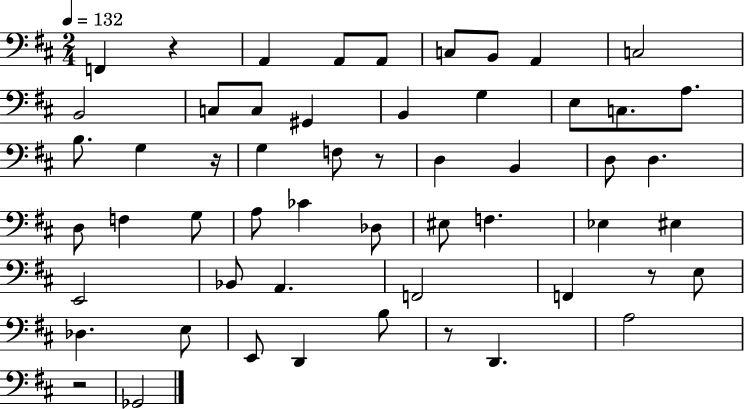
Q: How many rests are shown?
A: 6